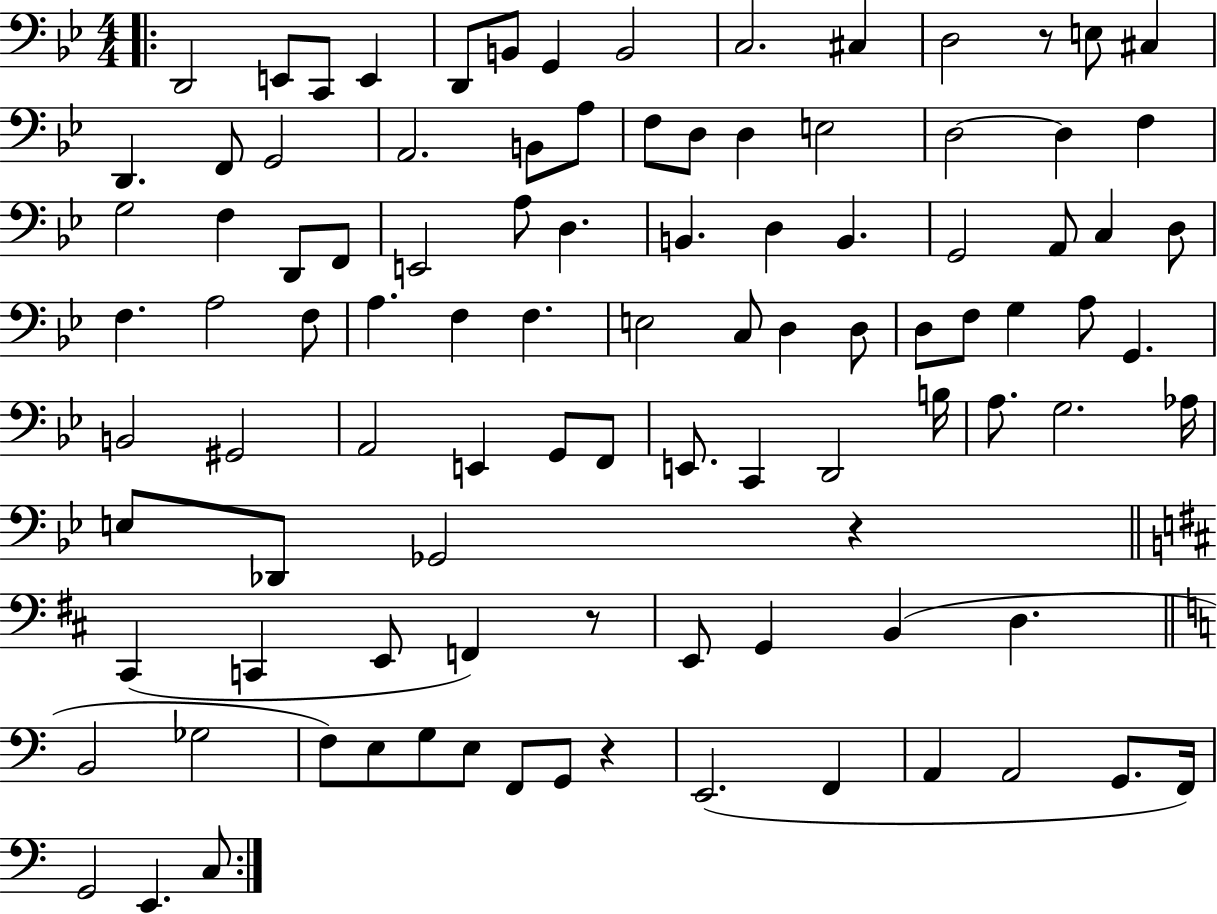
{
  \clef bass
  \numericTimeSignature
  \time 4/4
  \key bes \major
  \repeat volta 2 { \bar ".|:" d,2 e,8 c,8 e,4 | d,8 b,8 g,4 b,2 | c2. cis4 | d2 r8 e8 cis4 | \break d,4. f,8 g,2 | a,2. b,8 a8 | f8 d8 d4 e2 | d2~ d4 f4 | \break g2 f4 d,8 f,8 | e,2 a8 d4. | b,4. d4 b,4. | g,2 a,8 c4 d8 | \break f4. a2 f8 | a4. f4 f4. | e2 c8 d4 d8 | d8 f8 g4 a8 g,4. | \break b,2 gis,2 | a,2 e,4 g,8 f,8 | e,8. c,4 d,2 b16 | a8. g2. aes16 | \break e8 des,8 ges,2 r4 | \bar "||" \break \key d \major cis,4( c,4 e,8 f,4) r8 | e,8 g,4 b,4( d4. | \bar "||" \break \key c \major b,2 ges2 | f8) e8 g8 e8 f,8 g,8 r4 | e,2.( f,4 | a,4 a,2 g,8. f,16) | \break g,2 e,4. c8 | }
}